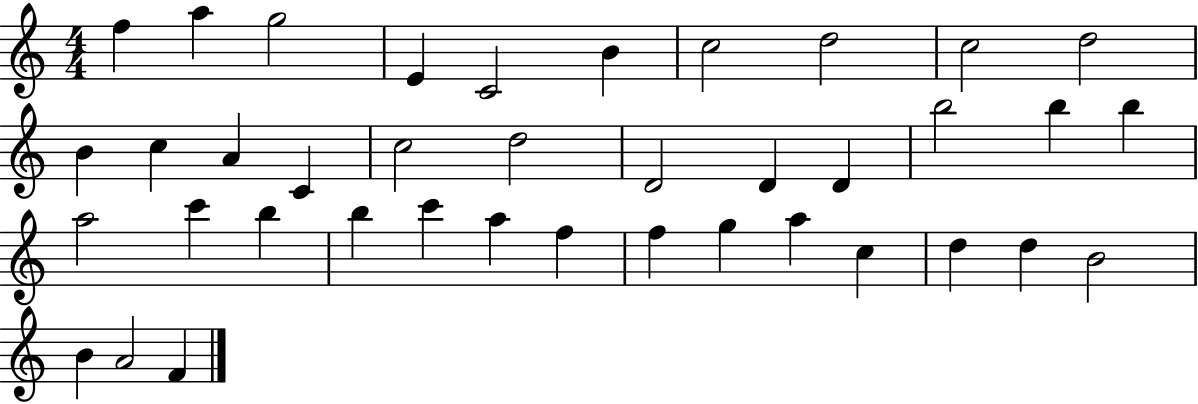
X:1
T:
M:4/4
L:1/8
K:C
f2 a2 g4 | E2 C4 B2 | c4 d4 | c4 d4 |
B2 c2 A2 C2 | c4 d4 | D4 D2 D2 | b4 b2 b2 |
a4 c'2 b2 | b2 c'2 a2 f2 | f2 g2 a2 c2 | d2 d2 B4 |
B2 A4 F2 |]